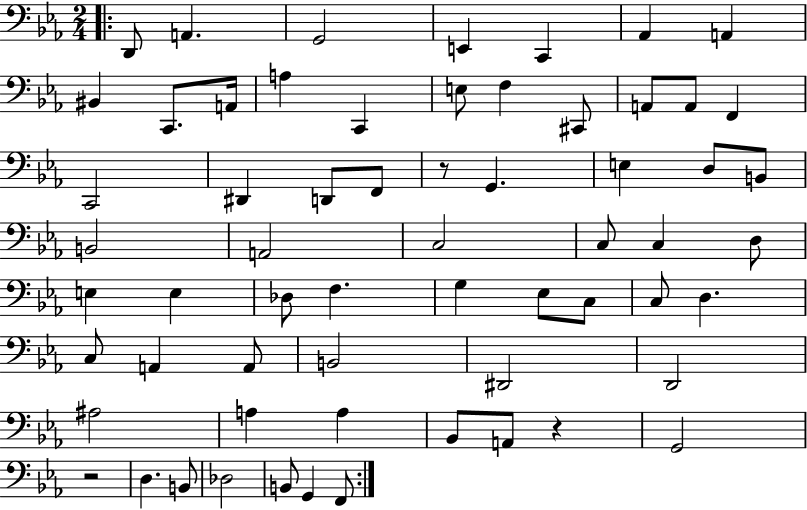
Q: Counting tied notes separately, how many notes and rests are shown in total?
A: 62